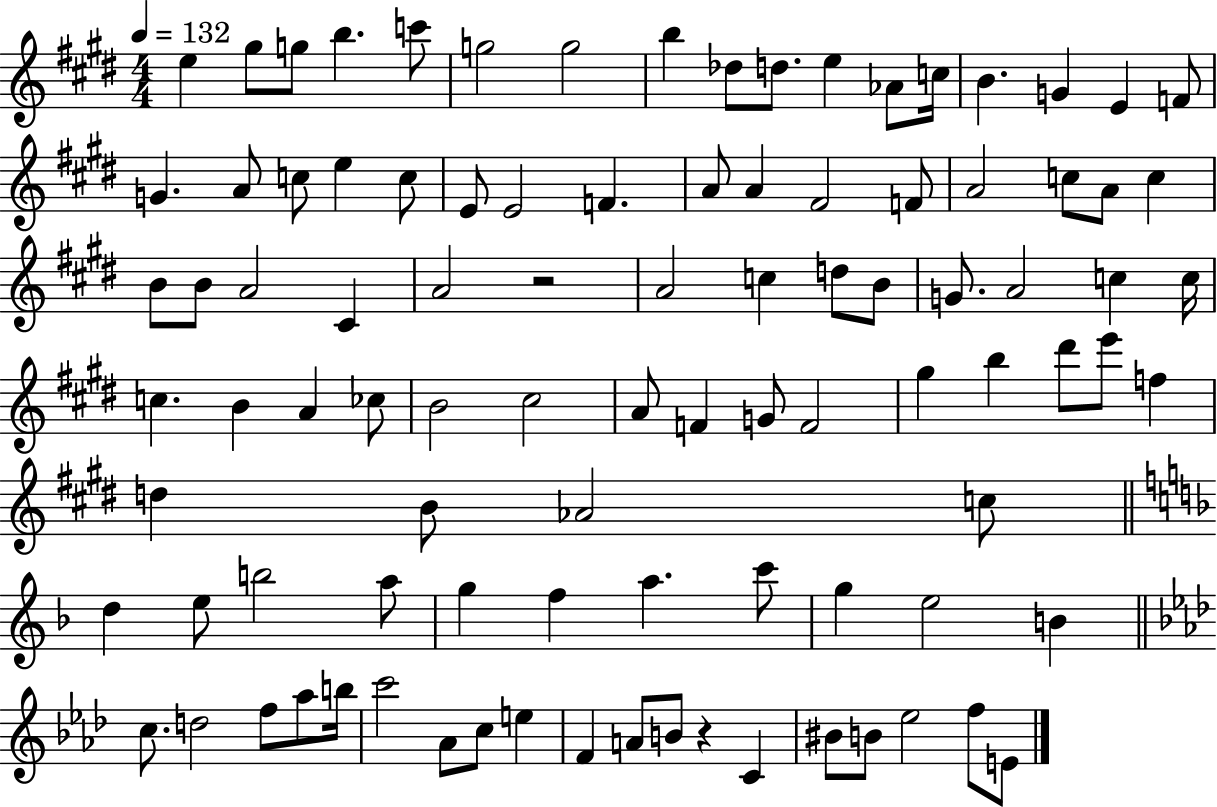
{
  \clef treble
  \numericTimeSignature
  \time 4/4
  \key e \major
  \tempo 4 = 132
  e''4 gis''8 g''8 b''4. c'''8 | g''2 g''2 | b''4 des''8 d''8. e''4 aes'8 c''16 | b'4. g'4 e'4 f'8 | \break g'4. a'8 c''8 e''4 c''8 | e'8 e'2 f'4. | a'8 a'4 fis'2 f'8 | a'2 c''8 a'8 c''4 | \break b'8 b'8 a'2 cis'4 | a'2 r2 | a'2 c''4 d''8 b'8 | g'8. a'2 c''4 c''16 | \break c''4. b'4 a'4 ces''8 | b'2 cis''2 | a'8 f'4 g'8 f'2 | gis''4 b''4 dis'''8 e'''8 f''4 | \break d''4 b'8 aes'2 c''8 | \bar "||" \break \key d \minor d''4 e''8 b''2 a''8 | g''4 f''4 a''4. c'''8 | g''4 e''2 b'4 | \bar "||" \break \key aes \major c''8. d''2 f''8 aes''8 b''16 | c'''2 aes'8 c''8 e''4 | f'4 a'8 b'8 r4 c'4 | bis'8 b'8 ees''2 f''8 e'8 | \break \bar "|."
}